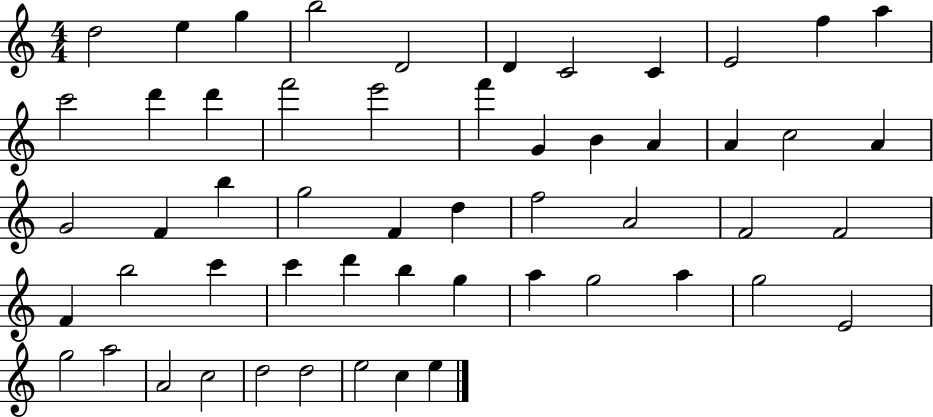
{
  \clef treble
  \numericTimeSignature
  \time 4/4
  \key c \major
  d''2 e''4 g''4 | b''2 d'2 | d'4 c'2 c'4 | e'2 f''4 a''4 | \break c'''2 d'''4 d'''4 | f'''2 e'''2 | f'''4 g'4 b'4 a'4 | a'4 c''2 a'4 | \break g'2 f'4 b''4 | g''2 f'4 d''4 | f''2 a'2 | f'2 f'2 | \break f'4 b''2 c'''4 | c'''4 d'''4 b''4 g''4 | a''4 g''2 a''4 | g''2 e'2 | \break g''2 a''2 | a'2 c''2 | d''2 d''2 | e''2 c''4 e''4 | \break \bar "|."
}